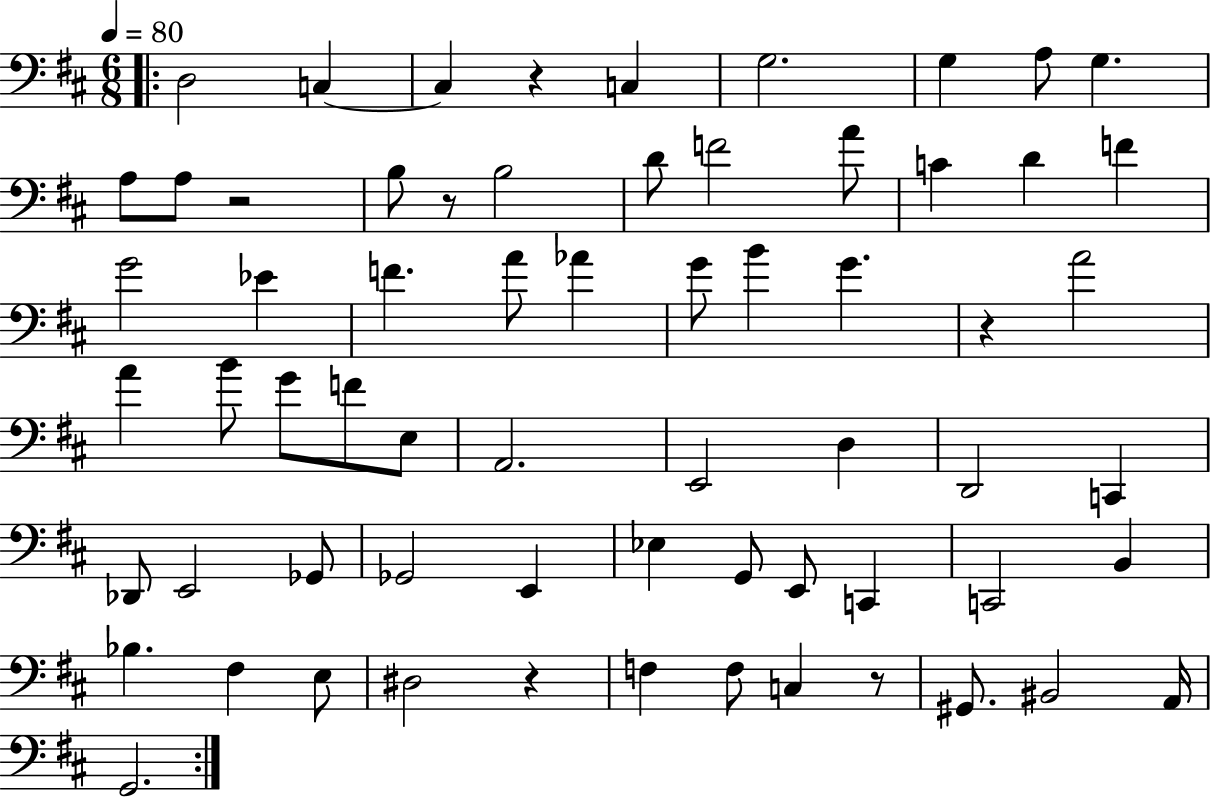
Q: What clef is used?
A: bass